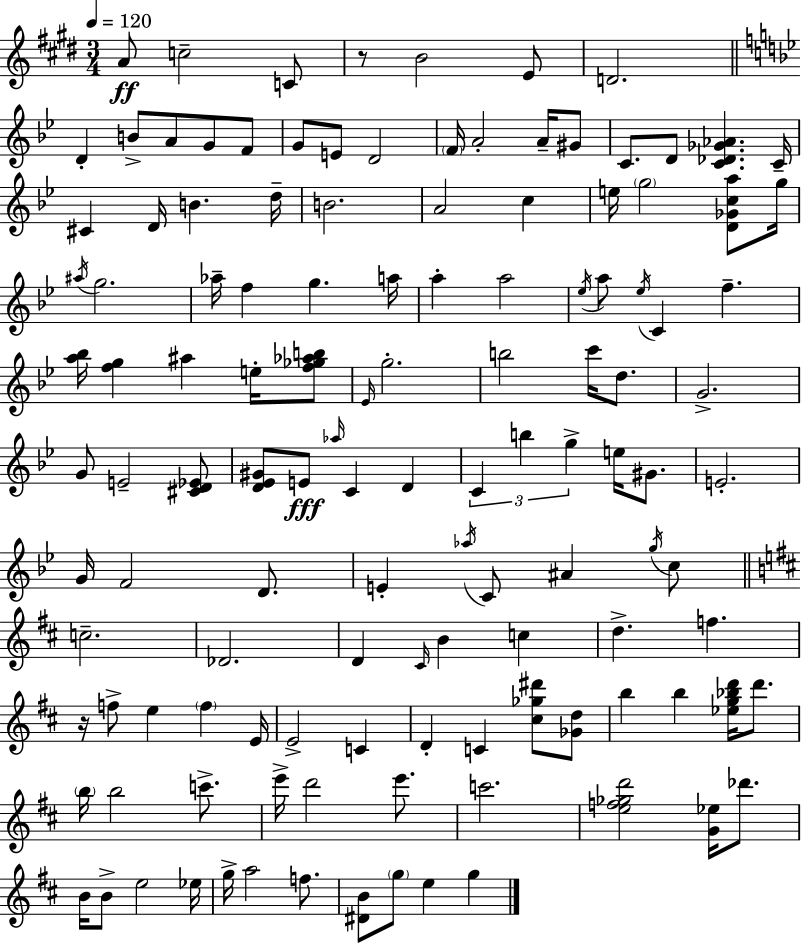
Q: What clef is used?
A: treble